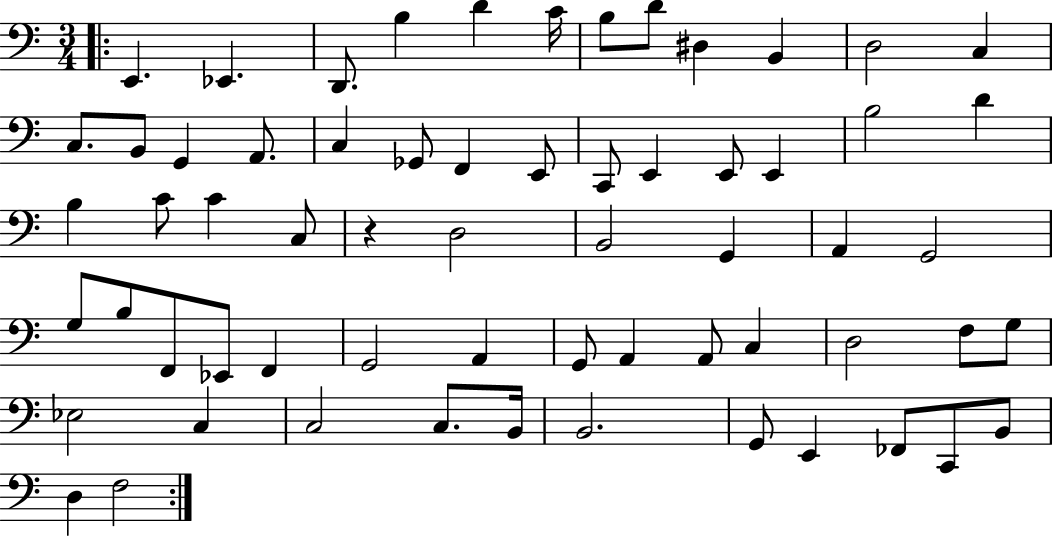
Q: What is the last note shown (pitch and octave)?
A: F3